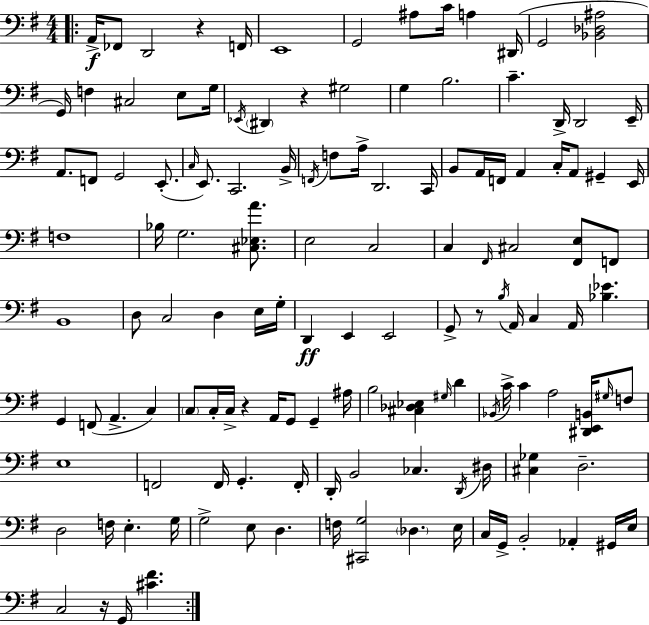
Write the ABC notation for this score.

X:1
T:
M:4/4
L:1/8
K:G clef=bass
|: !f!!accent!A,,/2 _F,, D,,4 z2 =F,,/2 | E,,8 | G,,4 ^A, C/2 =A,2 (^D,,/2 | G,,4 [_B,,_D,^A,]4 |
G,,/2) =F,2 ^C,4 E, G,/2 | {/_E,,/2} ^D,,2 z2 ^G,4 | G,2 B,6 | !tenuto!C3 !accent!D,,/2 D,,4 !tenuto!E,,/2 |
A,,3/2 =F,, G,,4 (.E,,3/2 | {C,/2} E,,3/2) C,,6 !accent!B,,/2 | {/=F,,/2} =F, !accent!A,/2 D,,6 C,,/2 | B,, A,,/2 =F,,/2 A,,2 .C,/2 A,, !tenuto!^G,,2 E,,/2 |
=F,8 | _B,/2 G,6 [^C,_E,A]3/2 | E,4 C,4 | C,2 {F,,/2} ^C,4 [F,,E,] =F,, |
B,,8 | D, C,4 D,2 E,/2 .G,/2 | !ff!D,,2 E,,2 E,,4 | !accent!G,, z {/B,/2} A,,/2 C,2 A,,/2 [_B,_E]3 |
G,,2 (=F,, !accent!A,,3 C,2) | C, .C,/2 !accent!C,/2 z2 A,,/2 G,, !tenuto!G,,2 ^A,/2 | B,4 [^C,_D,_E,]2 {^G,/2} =D2 | {/_B,,/2} !accent!C/2 C2 A,4 [^D,,E,,=B,,]/2 {^G,/2} =F, |
E,8 | =F,,4 =F,,/2 .G,,3 .=F,,/2 | .D,,/2 B,,4 _C,3 {/D,,/2} ^D,/2 | [^C,_G,]2 !tenuto!D,6 |
D,4 =F,/2 .E,3 G,/2 | !accent!G,4 E, D,3 | =F,/2 [^C,,G,]4 _D,3 E,/2 | C,/2 !accent!G,,/2 .B,,4 ._A,,2 ^G,,/2 E,/2 |
C,4 z/2 G,,/2 [^CF]3 :|